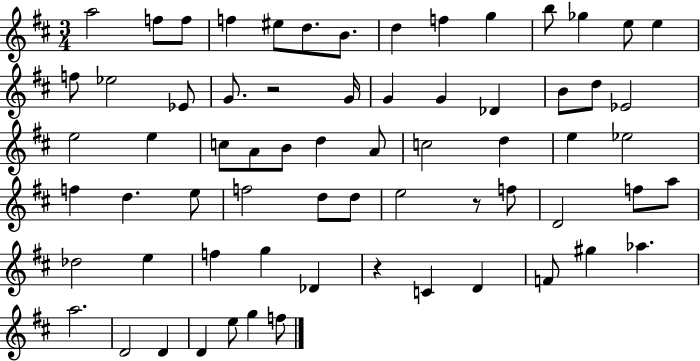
{
  \clef treble
  \numericTimeSignature
  \time 3/4
  \key d \major
  a''2 f''8 f''8 | f''4 eis''8 d''8. b'8. | d''4 f''4 g''4 | b''8 ges''4 e''8 e''4 | \break f''8 ees''2 ees'8 | g'8. r2 g'16 | g'4 g'4 des'4 | b'8 d''8 ees'2 | \break e''2 e''4 | c''8 a'8 b'8 d''4 a'8 | c''2 d''4 | e''4 ees''2 | \break f''4 d''4. e''8 | f''2 d''8 d''8 | e''2 r8 f''8 | d'2 f''8 a''8 | \break des''2 e''4 | f''4 g''4 des'4 | r4 c'4 d'4 | f'8 gis''4 aes''4. | \break a''2. | d'2 d'4 | d'4 e''8 g''4 f''8 | \bar "|."
}